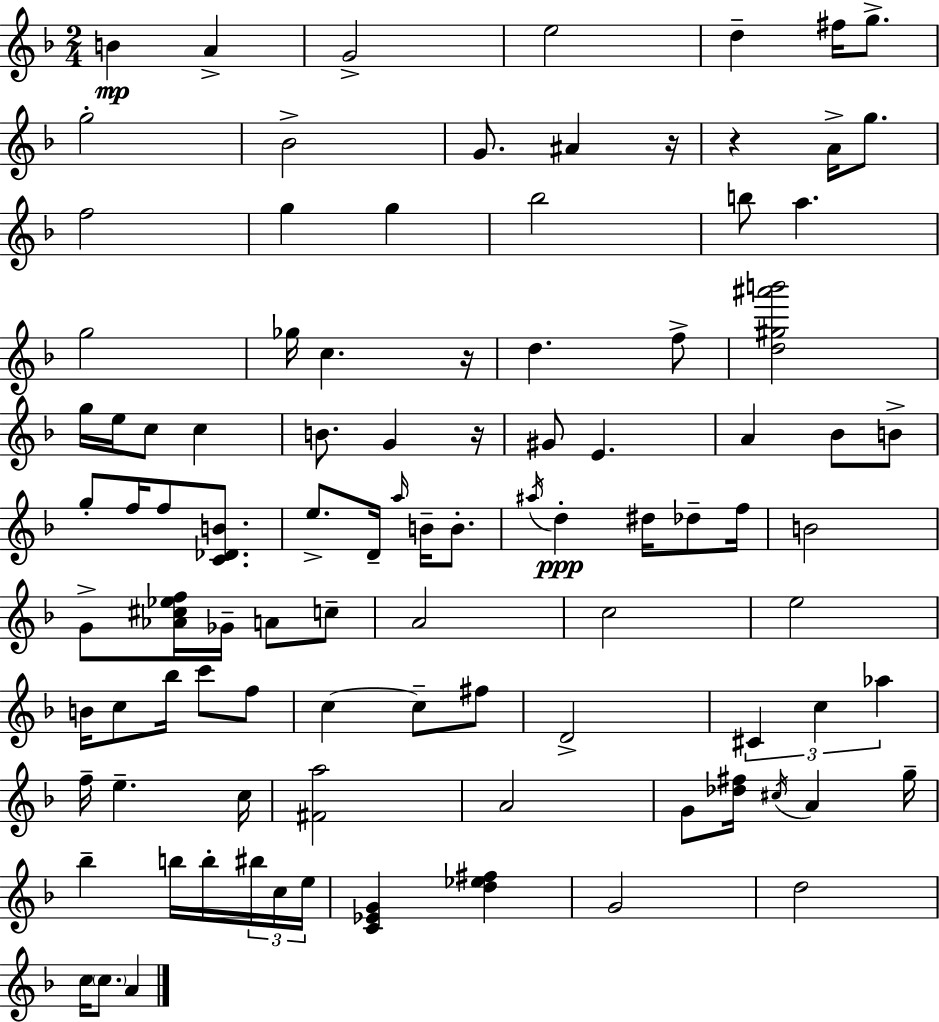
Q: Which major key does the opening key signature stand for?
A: F major